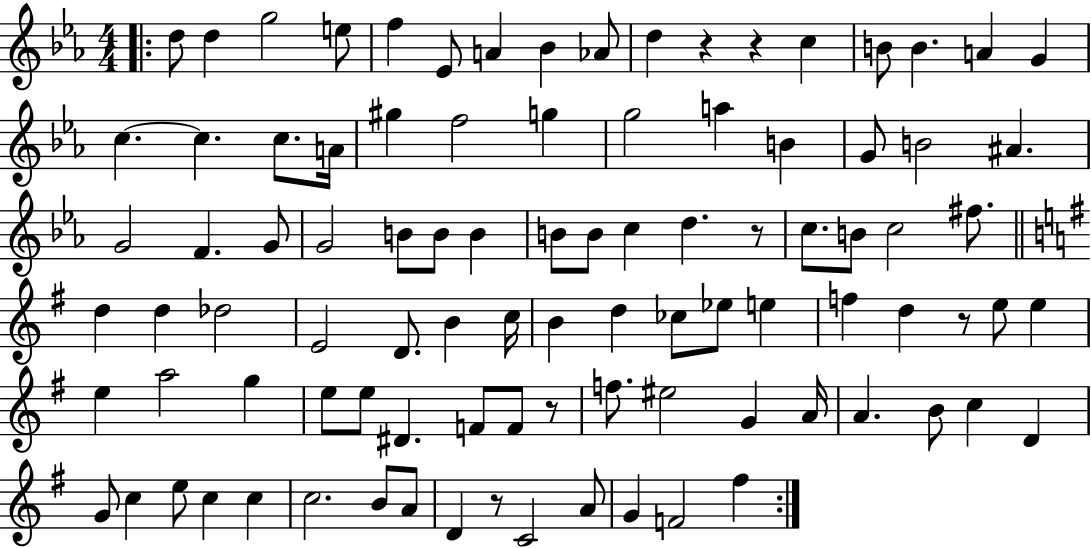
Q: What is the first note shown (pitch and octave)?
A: D5